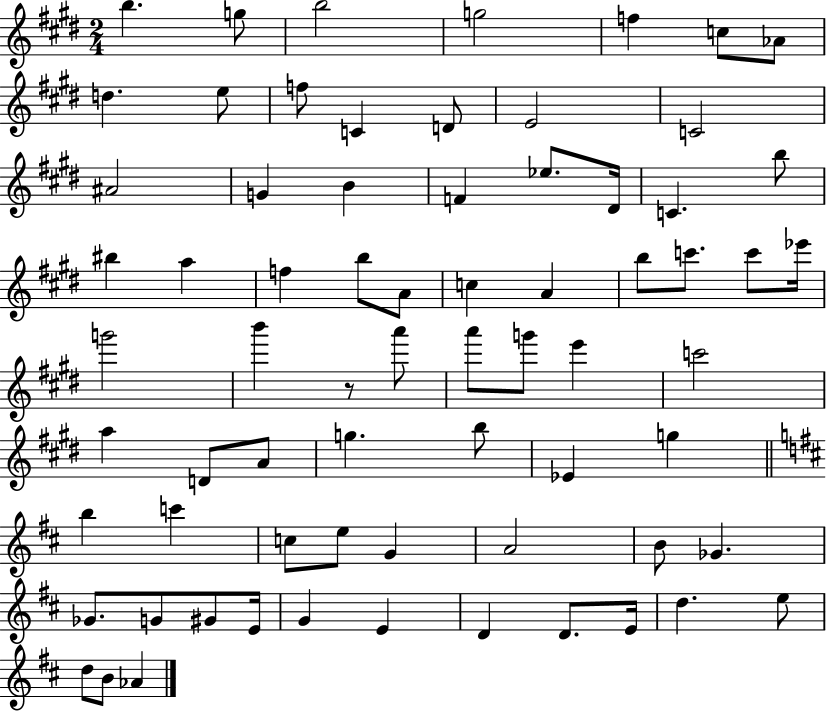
{
  \clef treble
  \numericTimeSignature
  \time 2/4
  \key e \major
  b''4. g''8 | b''2 | g''2 | f''4 c''8 aes'8 | \break d''4. e''8 | f''8 c'4 d'8 | e'2 | c'2 | \break ais'2 | g'4 b'4 | f'4 ees''8. dis'16 | c'4. b''8 | \break bis''4 a''4 | f''4 b''8 a'8 | c''4 a'4 | b''8 c'''8. c'''8 ees'''16 | \break g'''2 | b'''4 r8 a'''8 | a'''8 g'''8 e'''4 | c'''2 | \break a''4 d'8 a'8 | g''4. b''8 | ees'4 g''4 | \bar "||" \break \key d \major b''4 c'''4 | c''8 e''8 g'4 | a'2 | b'8 ges'4. | \break ges'8. g'8 gis'8 e'16 | g'4 e'4 | d'4 d'8. e'16 | d''4. e''8 | \break d''8 b'8 aes'4 | \bar "|."
}